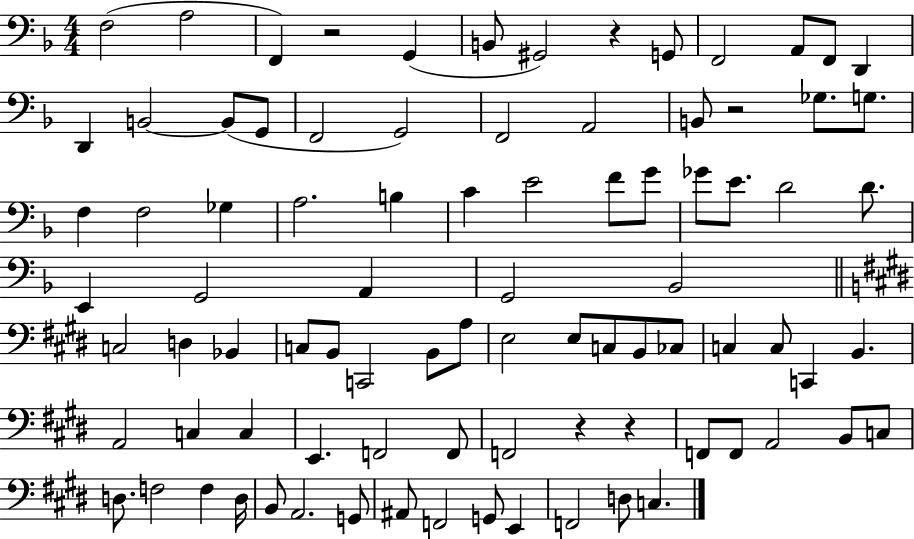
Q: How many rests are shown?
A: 5